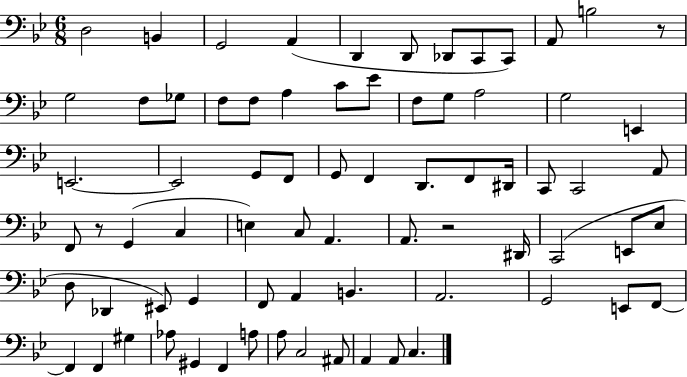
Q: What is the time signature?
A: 6/8